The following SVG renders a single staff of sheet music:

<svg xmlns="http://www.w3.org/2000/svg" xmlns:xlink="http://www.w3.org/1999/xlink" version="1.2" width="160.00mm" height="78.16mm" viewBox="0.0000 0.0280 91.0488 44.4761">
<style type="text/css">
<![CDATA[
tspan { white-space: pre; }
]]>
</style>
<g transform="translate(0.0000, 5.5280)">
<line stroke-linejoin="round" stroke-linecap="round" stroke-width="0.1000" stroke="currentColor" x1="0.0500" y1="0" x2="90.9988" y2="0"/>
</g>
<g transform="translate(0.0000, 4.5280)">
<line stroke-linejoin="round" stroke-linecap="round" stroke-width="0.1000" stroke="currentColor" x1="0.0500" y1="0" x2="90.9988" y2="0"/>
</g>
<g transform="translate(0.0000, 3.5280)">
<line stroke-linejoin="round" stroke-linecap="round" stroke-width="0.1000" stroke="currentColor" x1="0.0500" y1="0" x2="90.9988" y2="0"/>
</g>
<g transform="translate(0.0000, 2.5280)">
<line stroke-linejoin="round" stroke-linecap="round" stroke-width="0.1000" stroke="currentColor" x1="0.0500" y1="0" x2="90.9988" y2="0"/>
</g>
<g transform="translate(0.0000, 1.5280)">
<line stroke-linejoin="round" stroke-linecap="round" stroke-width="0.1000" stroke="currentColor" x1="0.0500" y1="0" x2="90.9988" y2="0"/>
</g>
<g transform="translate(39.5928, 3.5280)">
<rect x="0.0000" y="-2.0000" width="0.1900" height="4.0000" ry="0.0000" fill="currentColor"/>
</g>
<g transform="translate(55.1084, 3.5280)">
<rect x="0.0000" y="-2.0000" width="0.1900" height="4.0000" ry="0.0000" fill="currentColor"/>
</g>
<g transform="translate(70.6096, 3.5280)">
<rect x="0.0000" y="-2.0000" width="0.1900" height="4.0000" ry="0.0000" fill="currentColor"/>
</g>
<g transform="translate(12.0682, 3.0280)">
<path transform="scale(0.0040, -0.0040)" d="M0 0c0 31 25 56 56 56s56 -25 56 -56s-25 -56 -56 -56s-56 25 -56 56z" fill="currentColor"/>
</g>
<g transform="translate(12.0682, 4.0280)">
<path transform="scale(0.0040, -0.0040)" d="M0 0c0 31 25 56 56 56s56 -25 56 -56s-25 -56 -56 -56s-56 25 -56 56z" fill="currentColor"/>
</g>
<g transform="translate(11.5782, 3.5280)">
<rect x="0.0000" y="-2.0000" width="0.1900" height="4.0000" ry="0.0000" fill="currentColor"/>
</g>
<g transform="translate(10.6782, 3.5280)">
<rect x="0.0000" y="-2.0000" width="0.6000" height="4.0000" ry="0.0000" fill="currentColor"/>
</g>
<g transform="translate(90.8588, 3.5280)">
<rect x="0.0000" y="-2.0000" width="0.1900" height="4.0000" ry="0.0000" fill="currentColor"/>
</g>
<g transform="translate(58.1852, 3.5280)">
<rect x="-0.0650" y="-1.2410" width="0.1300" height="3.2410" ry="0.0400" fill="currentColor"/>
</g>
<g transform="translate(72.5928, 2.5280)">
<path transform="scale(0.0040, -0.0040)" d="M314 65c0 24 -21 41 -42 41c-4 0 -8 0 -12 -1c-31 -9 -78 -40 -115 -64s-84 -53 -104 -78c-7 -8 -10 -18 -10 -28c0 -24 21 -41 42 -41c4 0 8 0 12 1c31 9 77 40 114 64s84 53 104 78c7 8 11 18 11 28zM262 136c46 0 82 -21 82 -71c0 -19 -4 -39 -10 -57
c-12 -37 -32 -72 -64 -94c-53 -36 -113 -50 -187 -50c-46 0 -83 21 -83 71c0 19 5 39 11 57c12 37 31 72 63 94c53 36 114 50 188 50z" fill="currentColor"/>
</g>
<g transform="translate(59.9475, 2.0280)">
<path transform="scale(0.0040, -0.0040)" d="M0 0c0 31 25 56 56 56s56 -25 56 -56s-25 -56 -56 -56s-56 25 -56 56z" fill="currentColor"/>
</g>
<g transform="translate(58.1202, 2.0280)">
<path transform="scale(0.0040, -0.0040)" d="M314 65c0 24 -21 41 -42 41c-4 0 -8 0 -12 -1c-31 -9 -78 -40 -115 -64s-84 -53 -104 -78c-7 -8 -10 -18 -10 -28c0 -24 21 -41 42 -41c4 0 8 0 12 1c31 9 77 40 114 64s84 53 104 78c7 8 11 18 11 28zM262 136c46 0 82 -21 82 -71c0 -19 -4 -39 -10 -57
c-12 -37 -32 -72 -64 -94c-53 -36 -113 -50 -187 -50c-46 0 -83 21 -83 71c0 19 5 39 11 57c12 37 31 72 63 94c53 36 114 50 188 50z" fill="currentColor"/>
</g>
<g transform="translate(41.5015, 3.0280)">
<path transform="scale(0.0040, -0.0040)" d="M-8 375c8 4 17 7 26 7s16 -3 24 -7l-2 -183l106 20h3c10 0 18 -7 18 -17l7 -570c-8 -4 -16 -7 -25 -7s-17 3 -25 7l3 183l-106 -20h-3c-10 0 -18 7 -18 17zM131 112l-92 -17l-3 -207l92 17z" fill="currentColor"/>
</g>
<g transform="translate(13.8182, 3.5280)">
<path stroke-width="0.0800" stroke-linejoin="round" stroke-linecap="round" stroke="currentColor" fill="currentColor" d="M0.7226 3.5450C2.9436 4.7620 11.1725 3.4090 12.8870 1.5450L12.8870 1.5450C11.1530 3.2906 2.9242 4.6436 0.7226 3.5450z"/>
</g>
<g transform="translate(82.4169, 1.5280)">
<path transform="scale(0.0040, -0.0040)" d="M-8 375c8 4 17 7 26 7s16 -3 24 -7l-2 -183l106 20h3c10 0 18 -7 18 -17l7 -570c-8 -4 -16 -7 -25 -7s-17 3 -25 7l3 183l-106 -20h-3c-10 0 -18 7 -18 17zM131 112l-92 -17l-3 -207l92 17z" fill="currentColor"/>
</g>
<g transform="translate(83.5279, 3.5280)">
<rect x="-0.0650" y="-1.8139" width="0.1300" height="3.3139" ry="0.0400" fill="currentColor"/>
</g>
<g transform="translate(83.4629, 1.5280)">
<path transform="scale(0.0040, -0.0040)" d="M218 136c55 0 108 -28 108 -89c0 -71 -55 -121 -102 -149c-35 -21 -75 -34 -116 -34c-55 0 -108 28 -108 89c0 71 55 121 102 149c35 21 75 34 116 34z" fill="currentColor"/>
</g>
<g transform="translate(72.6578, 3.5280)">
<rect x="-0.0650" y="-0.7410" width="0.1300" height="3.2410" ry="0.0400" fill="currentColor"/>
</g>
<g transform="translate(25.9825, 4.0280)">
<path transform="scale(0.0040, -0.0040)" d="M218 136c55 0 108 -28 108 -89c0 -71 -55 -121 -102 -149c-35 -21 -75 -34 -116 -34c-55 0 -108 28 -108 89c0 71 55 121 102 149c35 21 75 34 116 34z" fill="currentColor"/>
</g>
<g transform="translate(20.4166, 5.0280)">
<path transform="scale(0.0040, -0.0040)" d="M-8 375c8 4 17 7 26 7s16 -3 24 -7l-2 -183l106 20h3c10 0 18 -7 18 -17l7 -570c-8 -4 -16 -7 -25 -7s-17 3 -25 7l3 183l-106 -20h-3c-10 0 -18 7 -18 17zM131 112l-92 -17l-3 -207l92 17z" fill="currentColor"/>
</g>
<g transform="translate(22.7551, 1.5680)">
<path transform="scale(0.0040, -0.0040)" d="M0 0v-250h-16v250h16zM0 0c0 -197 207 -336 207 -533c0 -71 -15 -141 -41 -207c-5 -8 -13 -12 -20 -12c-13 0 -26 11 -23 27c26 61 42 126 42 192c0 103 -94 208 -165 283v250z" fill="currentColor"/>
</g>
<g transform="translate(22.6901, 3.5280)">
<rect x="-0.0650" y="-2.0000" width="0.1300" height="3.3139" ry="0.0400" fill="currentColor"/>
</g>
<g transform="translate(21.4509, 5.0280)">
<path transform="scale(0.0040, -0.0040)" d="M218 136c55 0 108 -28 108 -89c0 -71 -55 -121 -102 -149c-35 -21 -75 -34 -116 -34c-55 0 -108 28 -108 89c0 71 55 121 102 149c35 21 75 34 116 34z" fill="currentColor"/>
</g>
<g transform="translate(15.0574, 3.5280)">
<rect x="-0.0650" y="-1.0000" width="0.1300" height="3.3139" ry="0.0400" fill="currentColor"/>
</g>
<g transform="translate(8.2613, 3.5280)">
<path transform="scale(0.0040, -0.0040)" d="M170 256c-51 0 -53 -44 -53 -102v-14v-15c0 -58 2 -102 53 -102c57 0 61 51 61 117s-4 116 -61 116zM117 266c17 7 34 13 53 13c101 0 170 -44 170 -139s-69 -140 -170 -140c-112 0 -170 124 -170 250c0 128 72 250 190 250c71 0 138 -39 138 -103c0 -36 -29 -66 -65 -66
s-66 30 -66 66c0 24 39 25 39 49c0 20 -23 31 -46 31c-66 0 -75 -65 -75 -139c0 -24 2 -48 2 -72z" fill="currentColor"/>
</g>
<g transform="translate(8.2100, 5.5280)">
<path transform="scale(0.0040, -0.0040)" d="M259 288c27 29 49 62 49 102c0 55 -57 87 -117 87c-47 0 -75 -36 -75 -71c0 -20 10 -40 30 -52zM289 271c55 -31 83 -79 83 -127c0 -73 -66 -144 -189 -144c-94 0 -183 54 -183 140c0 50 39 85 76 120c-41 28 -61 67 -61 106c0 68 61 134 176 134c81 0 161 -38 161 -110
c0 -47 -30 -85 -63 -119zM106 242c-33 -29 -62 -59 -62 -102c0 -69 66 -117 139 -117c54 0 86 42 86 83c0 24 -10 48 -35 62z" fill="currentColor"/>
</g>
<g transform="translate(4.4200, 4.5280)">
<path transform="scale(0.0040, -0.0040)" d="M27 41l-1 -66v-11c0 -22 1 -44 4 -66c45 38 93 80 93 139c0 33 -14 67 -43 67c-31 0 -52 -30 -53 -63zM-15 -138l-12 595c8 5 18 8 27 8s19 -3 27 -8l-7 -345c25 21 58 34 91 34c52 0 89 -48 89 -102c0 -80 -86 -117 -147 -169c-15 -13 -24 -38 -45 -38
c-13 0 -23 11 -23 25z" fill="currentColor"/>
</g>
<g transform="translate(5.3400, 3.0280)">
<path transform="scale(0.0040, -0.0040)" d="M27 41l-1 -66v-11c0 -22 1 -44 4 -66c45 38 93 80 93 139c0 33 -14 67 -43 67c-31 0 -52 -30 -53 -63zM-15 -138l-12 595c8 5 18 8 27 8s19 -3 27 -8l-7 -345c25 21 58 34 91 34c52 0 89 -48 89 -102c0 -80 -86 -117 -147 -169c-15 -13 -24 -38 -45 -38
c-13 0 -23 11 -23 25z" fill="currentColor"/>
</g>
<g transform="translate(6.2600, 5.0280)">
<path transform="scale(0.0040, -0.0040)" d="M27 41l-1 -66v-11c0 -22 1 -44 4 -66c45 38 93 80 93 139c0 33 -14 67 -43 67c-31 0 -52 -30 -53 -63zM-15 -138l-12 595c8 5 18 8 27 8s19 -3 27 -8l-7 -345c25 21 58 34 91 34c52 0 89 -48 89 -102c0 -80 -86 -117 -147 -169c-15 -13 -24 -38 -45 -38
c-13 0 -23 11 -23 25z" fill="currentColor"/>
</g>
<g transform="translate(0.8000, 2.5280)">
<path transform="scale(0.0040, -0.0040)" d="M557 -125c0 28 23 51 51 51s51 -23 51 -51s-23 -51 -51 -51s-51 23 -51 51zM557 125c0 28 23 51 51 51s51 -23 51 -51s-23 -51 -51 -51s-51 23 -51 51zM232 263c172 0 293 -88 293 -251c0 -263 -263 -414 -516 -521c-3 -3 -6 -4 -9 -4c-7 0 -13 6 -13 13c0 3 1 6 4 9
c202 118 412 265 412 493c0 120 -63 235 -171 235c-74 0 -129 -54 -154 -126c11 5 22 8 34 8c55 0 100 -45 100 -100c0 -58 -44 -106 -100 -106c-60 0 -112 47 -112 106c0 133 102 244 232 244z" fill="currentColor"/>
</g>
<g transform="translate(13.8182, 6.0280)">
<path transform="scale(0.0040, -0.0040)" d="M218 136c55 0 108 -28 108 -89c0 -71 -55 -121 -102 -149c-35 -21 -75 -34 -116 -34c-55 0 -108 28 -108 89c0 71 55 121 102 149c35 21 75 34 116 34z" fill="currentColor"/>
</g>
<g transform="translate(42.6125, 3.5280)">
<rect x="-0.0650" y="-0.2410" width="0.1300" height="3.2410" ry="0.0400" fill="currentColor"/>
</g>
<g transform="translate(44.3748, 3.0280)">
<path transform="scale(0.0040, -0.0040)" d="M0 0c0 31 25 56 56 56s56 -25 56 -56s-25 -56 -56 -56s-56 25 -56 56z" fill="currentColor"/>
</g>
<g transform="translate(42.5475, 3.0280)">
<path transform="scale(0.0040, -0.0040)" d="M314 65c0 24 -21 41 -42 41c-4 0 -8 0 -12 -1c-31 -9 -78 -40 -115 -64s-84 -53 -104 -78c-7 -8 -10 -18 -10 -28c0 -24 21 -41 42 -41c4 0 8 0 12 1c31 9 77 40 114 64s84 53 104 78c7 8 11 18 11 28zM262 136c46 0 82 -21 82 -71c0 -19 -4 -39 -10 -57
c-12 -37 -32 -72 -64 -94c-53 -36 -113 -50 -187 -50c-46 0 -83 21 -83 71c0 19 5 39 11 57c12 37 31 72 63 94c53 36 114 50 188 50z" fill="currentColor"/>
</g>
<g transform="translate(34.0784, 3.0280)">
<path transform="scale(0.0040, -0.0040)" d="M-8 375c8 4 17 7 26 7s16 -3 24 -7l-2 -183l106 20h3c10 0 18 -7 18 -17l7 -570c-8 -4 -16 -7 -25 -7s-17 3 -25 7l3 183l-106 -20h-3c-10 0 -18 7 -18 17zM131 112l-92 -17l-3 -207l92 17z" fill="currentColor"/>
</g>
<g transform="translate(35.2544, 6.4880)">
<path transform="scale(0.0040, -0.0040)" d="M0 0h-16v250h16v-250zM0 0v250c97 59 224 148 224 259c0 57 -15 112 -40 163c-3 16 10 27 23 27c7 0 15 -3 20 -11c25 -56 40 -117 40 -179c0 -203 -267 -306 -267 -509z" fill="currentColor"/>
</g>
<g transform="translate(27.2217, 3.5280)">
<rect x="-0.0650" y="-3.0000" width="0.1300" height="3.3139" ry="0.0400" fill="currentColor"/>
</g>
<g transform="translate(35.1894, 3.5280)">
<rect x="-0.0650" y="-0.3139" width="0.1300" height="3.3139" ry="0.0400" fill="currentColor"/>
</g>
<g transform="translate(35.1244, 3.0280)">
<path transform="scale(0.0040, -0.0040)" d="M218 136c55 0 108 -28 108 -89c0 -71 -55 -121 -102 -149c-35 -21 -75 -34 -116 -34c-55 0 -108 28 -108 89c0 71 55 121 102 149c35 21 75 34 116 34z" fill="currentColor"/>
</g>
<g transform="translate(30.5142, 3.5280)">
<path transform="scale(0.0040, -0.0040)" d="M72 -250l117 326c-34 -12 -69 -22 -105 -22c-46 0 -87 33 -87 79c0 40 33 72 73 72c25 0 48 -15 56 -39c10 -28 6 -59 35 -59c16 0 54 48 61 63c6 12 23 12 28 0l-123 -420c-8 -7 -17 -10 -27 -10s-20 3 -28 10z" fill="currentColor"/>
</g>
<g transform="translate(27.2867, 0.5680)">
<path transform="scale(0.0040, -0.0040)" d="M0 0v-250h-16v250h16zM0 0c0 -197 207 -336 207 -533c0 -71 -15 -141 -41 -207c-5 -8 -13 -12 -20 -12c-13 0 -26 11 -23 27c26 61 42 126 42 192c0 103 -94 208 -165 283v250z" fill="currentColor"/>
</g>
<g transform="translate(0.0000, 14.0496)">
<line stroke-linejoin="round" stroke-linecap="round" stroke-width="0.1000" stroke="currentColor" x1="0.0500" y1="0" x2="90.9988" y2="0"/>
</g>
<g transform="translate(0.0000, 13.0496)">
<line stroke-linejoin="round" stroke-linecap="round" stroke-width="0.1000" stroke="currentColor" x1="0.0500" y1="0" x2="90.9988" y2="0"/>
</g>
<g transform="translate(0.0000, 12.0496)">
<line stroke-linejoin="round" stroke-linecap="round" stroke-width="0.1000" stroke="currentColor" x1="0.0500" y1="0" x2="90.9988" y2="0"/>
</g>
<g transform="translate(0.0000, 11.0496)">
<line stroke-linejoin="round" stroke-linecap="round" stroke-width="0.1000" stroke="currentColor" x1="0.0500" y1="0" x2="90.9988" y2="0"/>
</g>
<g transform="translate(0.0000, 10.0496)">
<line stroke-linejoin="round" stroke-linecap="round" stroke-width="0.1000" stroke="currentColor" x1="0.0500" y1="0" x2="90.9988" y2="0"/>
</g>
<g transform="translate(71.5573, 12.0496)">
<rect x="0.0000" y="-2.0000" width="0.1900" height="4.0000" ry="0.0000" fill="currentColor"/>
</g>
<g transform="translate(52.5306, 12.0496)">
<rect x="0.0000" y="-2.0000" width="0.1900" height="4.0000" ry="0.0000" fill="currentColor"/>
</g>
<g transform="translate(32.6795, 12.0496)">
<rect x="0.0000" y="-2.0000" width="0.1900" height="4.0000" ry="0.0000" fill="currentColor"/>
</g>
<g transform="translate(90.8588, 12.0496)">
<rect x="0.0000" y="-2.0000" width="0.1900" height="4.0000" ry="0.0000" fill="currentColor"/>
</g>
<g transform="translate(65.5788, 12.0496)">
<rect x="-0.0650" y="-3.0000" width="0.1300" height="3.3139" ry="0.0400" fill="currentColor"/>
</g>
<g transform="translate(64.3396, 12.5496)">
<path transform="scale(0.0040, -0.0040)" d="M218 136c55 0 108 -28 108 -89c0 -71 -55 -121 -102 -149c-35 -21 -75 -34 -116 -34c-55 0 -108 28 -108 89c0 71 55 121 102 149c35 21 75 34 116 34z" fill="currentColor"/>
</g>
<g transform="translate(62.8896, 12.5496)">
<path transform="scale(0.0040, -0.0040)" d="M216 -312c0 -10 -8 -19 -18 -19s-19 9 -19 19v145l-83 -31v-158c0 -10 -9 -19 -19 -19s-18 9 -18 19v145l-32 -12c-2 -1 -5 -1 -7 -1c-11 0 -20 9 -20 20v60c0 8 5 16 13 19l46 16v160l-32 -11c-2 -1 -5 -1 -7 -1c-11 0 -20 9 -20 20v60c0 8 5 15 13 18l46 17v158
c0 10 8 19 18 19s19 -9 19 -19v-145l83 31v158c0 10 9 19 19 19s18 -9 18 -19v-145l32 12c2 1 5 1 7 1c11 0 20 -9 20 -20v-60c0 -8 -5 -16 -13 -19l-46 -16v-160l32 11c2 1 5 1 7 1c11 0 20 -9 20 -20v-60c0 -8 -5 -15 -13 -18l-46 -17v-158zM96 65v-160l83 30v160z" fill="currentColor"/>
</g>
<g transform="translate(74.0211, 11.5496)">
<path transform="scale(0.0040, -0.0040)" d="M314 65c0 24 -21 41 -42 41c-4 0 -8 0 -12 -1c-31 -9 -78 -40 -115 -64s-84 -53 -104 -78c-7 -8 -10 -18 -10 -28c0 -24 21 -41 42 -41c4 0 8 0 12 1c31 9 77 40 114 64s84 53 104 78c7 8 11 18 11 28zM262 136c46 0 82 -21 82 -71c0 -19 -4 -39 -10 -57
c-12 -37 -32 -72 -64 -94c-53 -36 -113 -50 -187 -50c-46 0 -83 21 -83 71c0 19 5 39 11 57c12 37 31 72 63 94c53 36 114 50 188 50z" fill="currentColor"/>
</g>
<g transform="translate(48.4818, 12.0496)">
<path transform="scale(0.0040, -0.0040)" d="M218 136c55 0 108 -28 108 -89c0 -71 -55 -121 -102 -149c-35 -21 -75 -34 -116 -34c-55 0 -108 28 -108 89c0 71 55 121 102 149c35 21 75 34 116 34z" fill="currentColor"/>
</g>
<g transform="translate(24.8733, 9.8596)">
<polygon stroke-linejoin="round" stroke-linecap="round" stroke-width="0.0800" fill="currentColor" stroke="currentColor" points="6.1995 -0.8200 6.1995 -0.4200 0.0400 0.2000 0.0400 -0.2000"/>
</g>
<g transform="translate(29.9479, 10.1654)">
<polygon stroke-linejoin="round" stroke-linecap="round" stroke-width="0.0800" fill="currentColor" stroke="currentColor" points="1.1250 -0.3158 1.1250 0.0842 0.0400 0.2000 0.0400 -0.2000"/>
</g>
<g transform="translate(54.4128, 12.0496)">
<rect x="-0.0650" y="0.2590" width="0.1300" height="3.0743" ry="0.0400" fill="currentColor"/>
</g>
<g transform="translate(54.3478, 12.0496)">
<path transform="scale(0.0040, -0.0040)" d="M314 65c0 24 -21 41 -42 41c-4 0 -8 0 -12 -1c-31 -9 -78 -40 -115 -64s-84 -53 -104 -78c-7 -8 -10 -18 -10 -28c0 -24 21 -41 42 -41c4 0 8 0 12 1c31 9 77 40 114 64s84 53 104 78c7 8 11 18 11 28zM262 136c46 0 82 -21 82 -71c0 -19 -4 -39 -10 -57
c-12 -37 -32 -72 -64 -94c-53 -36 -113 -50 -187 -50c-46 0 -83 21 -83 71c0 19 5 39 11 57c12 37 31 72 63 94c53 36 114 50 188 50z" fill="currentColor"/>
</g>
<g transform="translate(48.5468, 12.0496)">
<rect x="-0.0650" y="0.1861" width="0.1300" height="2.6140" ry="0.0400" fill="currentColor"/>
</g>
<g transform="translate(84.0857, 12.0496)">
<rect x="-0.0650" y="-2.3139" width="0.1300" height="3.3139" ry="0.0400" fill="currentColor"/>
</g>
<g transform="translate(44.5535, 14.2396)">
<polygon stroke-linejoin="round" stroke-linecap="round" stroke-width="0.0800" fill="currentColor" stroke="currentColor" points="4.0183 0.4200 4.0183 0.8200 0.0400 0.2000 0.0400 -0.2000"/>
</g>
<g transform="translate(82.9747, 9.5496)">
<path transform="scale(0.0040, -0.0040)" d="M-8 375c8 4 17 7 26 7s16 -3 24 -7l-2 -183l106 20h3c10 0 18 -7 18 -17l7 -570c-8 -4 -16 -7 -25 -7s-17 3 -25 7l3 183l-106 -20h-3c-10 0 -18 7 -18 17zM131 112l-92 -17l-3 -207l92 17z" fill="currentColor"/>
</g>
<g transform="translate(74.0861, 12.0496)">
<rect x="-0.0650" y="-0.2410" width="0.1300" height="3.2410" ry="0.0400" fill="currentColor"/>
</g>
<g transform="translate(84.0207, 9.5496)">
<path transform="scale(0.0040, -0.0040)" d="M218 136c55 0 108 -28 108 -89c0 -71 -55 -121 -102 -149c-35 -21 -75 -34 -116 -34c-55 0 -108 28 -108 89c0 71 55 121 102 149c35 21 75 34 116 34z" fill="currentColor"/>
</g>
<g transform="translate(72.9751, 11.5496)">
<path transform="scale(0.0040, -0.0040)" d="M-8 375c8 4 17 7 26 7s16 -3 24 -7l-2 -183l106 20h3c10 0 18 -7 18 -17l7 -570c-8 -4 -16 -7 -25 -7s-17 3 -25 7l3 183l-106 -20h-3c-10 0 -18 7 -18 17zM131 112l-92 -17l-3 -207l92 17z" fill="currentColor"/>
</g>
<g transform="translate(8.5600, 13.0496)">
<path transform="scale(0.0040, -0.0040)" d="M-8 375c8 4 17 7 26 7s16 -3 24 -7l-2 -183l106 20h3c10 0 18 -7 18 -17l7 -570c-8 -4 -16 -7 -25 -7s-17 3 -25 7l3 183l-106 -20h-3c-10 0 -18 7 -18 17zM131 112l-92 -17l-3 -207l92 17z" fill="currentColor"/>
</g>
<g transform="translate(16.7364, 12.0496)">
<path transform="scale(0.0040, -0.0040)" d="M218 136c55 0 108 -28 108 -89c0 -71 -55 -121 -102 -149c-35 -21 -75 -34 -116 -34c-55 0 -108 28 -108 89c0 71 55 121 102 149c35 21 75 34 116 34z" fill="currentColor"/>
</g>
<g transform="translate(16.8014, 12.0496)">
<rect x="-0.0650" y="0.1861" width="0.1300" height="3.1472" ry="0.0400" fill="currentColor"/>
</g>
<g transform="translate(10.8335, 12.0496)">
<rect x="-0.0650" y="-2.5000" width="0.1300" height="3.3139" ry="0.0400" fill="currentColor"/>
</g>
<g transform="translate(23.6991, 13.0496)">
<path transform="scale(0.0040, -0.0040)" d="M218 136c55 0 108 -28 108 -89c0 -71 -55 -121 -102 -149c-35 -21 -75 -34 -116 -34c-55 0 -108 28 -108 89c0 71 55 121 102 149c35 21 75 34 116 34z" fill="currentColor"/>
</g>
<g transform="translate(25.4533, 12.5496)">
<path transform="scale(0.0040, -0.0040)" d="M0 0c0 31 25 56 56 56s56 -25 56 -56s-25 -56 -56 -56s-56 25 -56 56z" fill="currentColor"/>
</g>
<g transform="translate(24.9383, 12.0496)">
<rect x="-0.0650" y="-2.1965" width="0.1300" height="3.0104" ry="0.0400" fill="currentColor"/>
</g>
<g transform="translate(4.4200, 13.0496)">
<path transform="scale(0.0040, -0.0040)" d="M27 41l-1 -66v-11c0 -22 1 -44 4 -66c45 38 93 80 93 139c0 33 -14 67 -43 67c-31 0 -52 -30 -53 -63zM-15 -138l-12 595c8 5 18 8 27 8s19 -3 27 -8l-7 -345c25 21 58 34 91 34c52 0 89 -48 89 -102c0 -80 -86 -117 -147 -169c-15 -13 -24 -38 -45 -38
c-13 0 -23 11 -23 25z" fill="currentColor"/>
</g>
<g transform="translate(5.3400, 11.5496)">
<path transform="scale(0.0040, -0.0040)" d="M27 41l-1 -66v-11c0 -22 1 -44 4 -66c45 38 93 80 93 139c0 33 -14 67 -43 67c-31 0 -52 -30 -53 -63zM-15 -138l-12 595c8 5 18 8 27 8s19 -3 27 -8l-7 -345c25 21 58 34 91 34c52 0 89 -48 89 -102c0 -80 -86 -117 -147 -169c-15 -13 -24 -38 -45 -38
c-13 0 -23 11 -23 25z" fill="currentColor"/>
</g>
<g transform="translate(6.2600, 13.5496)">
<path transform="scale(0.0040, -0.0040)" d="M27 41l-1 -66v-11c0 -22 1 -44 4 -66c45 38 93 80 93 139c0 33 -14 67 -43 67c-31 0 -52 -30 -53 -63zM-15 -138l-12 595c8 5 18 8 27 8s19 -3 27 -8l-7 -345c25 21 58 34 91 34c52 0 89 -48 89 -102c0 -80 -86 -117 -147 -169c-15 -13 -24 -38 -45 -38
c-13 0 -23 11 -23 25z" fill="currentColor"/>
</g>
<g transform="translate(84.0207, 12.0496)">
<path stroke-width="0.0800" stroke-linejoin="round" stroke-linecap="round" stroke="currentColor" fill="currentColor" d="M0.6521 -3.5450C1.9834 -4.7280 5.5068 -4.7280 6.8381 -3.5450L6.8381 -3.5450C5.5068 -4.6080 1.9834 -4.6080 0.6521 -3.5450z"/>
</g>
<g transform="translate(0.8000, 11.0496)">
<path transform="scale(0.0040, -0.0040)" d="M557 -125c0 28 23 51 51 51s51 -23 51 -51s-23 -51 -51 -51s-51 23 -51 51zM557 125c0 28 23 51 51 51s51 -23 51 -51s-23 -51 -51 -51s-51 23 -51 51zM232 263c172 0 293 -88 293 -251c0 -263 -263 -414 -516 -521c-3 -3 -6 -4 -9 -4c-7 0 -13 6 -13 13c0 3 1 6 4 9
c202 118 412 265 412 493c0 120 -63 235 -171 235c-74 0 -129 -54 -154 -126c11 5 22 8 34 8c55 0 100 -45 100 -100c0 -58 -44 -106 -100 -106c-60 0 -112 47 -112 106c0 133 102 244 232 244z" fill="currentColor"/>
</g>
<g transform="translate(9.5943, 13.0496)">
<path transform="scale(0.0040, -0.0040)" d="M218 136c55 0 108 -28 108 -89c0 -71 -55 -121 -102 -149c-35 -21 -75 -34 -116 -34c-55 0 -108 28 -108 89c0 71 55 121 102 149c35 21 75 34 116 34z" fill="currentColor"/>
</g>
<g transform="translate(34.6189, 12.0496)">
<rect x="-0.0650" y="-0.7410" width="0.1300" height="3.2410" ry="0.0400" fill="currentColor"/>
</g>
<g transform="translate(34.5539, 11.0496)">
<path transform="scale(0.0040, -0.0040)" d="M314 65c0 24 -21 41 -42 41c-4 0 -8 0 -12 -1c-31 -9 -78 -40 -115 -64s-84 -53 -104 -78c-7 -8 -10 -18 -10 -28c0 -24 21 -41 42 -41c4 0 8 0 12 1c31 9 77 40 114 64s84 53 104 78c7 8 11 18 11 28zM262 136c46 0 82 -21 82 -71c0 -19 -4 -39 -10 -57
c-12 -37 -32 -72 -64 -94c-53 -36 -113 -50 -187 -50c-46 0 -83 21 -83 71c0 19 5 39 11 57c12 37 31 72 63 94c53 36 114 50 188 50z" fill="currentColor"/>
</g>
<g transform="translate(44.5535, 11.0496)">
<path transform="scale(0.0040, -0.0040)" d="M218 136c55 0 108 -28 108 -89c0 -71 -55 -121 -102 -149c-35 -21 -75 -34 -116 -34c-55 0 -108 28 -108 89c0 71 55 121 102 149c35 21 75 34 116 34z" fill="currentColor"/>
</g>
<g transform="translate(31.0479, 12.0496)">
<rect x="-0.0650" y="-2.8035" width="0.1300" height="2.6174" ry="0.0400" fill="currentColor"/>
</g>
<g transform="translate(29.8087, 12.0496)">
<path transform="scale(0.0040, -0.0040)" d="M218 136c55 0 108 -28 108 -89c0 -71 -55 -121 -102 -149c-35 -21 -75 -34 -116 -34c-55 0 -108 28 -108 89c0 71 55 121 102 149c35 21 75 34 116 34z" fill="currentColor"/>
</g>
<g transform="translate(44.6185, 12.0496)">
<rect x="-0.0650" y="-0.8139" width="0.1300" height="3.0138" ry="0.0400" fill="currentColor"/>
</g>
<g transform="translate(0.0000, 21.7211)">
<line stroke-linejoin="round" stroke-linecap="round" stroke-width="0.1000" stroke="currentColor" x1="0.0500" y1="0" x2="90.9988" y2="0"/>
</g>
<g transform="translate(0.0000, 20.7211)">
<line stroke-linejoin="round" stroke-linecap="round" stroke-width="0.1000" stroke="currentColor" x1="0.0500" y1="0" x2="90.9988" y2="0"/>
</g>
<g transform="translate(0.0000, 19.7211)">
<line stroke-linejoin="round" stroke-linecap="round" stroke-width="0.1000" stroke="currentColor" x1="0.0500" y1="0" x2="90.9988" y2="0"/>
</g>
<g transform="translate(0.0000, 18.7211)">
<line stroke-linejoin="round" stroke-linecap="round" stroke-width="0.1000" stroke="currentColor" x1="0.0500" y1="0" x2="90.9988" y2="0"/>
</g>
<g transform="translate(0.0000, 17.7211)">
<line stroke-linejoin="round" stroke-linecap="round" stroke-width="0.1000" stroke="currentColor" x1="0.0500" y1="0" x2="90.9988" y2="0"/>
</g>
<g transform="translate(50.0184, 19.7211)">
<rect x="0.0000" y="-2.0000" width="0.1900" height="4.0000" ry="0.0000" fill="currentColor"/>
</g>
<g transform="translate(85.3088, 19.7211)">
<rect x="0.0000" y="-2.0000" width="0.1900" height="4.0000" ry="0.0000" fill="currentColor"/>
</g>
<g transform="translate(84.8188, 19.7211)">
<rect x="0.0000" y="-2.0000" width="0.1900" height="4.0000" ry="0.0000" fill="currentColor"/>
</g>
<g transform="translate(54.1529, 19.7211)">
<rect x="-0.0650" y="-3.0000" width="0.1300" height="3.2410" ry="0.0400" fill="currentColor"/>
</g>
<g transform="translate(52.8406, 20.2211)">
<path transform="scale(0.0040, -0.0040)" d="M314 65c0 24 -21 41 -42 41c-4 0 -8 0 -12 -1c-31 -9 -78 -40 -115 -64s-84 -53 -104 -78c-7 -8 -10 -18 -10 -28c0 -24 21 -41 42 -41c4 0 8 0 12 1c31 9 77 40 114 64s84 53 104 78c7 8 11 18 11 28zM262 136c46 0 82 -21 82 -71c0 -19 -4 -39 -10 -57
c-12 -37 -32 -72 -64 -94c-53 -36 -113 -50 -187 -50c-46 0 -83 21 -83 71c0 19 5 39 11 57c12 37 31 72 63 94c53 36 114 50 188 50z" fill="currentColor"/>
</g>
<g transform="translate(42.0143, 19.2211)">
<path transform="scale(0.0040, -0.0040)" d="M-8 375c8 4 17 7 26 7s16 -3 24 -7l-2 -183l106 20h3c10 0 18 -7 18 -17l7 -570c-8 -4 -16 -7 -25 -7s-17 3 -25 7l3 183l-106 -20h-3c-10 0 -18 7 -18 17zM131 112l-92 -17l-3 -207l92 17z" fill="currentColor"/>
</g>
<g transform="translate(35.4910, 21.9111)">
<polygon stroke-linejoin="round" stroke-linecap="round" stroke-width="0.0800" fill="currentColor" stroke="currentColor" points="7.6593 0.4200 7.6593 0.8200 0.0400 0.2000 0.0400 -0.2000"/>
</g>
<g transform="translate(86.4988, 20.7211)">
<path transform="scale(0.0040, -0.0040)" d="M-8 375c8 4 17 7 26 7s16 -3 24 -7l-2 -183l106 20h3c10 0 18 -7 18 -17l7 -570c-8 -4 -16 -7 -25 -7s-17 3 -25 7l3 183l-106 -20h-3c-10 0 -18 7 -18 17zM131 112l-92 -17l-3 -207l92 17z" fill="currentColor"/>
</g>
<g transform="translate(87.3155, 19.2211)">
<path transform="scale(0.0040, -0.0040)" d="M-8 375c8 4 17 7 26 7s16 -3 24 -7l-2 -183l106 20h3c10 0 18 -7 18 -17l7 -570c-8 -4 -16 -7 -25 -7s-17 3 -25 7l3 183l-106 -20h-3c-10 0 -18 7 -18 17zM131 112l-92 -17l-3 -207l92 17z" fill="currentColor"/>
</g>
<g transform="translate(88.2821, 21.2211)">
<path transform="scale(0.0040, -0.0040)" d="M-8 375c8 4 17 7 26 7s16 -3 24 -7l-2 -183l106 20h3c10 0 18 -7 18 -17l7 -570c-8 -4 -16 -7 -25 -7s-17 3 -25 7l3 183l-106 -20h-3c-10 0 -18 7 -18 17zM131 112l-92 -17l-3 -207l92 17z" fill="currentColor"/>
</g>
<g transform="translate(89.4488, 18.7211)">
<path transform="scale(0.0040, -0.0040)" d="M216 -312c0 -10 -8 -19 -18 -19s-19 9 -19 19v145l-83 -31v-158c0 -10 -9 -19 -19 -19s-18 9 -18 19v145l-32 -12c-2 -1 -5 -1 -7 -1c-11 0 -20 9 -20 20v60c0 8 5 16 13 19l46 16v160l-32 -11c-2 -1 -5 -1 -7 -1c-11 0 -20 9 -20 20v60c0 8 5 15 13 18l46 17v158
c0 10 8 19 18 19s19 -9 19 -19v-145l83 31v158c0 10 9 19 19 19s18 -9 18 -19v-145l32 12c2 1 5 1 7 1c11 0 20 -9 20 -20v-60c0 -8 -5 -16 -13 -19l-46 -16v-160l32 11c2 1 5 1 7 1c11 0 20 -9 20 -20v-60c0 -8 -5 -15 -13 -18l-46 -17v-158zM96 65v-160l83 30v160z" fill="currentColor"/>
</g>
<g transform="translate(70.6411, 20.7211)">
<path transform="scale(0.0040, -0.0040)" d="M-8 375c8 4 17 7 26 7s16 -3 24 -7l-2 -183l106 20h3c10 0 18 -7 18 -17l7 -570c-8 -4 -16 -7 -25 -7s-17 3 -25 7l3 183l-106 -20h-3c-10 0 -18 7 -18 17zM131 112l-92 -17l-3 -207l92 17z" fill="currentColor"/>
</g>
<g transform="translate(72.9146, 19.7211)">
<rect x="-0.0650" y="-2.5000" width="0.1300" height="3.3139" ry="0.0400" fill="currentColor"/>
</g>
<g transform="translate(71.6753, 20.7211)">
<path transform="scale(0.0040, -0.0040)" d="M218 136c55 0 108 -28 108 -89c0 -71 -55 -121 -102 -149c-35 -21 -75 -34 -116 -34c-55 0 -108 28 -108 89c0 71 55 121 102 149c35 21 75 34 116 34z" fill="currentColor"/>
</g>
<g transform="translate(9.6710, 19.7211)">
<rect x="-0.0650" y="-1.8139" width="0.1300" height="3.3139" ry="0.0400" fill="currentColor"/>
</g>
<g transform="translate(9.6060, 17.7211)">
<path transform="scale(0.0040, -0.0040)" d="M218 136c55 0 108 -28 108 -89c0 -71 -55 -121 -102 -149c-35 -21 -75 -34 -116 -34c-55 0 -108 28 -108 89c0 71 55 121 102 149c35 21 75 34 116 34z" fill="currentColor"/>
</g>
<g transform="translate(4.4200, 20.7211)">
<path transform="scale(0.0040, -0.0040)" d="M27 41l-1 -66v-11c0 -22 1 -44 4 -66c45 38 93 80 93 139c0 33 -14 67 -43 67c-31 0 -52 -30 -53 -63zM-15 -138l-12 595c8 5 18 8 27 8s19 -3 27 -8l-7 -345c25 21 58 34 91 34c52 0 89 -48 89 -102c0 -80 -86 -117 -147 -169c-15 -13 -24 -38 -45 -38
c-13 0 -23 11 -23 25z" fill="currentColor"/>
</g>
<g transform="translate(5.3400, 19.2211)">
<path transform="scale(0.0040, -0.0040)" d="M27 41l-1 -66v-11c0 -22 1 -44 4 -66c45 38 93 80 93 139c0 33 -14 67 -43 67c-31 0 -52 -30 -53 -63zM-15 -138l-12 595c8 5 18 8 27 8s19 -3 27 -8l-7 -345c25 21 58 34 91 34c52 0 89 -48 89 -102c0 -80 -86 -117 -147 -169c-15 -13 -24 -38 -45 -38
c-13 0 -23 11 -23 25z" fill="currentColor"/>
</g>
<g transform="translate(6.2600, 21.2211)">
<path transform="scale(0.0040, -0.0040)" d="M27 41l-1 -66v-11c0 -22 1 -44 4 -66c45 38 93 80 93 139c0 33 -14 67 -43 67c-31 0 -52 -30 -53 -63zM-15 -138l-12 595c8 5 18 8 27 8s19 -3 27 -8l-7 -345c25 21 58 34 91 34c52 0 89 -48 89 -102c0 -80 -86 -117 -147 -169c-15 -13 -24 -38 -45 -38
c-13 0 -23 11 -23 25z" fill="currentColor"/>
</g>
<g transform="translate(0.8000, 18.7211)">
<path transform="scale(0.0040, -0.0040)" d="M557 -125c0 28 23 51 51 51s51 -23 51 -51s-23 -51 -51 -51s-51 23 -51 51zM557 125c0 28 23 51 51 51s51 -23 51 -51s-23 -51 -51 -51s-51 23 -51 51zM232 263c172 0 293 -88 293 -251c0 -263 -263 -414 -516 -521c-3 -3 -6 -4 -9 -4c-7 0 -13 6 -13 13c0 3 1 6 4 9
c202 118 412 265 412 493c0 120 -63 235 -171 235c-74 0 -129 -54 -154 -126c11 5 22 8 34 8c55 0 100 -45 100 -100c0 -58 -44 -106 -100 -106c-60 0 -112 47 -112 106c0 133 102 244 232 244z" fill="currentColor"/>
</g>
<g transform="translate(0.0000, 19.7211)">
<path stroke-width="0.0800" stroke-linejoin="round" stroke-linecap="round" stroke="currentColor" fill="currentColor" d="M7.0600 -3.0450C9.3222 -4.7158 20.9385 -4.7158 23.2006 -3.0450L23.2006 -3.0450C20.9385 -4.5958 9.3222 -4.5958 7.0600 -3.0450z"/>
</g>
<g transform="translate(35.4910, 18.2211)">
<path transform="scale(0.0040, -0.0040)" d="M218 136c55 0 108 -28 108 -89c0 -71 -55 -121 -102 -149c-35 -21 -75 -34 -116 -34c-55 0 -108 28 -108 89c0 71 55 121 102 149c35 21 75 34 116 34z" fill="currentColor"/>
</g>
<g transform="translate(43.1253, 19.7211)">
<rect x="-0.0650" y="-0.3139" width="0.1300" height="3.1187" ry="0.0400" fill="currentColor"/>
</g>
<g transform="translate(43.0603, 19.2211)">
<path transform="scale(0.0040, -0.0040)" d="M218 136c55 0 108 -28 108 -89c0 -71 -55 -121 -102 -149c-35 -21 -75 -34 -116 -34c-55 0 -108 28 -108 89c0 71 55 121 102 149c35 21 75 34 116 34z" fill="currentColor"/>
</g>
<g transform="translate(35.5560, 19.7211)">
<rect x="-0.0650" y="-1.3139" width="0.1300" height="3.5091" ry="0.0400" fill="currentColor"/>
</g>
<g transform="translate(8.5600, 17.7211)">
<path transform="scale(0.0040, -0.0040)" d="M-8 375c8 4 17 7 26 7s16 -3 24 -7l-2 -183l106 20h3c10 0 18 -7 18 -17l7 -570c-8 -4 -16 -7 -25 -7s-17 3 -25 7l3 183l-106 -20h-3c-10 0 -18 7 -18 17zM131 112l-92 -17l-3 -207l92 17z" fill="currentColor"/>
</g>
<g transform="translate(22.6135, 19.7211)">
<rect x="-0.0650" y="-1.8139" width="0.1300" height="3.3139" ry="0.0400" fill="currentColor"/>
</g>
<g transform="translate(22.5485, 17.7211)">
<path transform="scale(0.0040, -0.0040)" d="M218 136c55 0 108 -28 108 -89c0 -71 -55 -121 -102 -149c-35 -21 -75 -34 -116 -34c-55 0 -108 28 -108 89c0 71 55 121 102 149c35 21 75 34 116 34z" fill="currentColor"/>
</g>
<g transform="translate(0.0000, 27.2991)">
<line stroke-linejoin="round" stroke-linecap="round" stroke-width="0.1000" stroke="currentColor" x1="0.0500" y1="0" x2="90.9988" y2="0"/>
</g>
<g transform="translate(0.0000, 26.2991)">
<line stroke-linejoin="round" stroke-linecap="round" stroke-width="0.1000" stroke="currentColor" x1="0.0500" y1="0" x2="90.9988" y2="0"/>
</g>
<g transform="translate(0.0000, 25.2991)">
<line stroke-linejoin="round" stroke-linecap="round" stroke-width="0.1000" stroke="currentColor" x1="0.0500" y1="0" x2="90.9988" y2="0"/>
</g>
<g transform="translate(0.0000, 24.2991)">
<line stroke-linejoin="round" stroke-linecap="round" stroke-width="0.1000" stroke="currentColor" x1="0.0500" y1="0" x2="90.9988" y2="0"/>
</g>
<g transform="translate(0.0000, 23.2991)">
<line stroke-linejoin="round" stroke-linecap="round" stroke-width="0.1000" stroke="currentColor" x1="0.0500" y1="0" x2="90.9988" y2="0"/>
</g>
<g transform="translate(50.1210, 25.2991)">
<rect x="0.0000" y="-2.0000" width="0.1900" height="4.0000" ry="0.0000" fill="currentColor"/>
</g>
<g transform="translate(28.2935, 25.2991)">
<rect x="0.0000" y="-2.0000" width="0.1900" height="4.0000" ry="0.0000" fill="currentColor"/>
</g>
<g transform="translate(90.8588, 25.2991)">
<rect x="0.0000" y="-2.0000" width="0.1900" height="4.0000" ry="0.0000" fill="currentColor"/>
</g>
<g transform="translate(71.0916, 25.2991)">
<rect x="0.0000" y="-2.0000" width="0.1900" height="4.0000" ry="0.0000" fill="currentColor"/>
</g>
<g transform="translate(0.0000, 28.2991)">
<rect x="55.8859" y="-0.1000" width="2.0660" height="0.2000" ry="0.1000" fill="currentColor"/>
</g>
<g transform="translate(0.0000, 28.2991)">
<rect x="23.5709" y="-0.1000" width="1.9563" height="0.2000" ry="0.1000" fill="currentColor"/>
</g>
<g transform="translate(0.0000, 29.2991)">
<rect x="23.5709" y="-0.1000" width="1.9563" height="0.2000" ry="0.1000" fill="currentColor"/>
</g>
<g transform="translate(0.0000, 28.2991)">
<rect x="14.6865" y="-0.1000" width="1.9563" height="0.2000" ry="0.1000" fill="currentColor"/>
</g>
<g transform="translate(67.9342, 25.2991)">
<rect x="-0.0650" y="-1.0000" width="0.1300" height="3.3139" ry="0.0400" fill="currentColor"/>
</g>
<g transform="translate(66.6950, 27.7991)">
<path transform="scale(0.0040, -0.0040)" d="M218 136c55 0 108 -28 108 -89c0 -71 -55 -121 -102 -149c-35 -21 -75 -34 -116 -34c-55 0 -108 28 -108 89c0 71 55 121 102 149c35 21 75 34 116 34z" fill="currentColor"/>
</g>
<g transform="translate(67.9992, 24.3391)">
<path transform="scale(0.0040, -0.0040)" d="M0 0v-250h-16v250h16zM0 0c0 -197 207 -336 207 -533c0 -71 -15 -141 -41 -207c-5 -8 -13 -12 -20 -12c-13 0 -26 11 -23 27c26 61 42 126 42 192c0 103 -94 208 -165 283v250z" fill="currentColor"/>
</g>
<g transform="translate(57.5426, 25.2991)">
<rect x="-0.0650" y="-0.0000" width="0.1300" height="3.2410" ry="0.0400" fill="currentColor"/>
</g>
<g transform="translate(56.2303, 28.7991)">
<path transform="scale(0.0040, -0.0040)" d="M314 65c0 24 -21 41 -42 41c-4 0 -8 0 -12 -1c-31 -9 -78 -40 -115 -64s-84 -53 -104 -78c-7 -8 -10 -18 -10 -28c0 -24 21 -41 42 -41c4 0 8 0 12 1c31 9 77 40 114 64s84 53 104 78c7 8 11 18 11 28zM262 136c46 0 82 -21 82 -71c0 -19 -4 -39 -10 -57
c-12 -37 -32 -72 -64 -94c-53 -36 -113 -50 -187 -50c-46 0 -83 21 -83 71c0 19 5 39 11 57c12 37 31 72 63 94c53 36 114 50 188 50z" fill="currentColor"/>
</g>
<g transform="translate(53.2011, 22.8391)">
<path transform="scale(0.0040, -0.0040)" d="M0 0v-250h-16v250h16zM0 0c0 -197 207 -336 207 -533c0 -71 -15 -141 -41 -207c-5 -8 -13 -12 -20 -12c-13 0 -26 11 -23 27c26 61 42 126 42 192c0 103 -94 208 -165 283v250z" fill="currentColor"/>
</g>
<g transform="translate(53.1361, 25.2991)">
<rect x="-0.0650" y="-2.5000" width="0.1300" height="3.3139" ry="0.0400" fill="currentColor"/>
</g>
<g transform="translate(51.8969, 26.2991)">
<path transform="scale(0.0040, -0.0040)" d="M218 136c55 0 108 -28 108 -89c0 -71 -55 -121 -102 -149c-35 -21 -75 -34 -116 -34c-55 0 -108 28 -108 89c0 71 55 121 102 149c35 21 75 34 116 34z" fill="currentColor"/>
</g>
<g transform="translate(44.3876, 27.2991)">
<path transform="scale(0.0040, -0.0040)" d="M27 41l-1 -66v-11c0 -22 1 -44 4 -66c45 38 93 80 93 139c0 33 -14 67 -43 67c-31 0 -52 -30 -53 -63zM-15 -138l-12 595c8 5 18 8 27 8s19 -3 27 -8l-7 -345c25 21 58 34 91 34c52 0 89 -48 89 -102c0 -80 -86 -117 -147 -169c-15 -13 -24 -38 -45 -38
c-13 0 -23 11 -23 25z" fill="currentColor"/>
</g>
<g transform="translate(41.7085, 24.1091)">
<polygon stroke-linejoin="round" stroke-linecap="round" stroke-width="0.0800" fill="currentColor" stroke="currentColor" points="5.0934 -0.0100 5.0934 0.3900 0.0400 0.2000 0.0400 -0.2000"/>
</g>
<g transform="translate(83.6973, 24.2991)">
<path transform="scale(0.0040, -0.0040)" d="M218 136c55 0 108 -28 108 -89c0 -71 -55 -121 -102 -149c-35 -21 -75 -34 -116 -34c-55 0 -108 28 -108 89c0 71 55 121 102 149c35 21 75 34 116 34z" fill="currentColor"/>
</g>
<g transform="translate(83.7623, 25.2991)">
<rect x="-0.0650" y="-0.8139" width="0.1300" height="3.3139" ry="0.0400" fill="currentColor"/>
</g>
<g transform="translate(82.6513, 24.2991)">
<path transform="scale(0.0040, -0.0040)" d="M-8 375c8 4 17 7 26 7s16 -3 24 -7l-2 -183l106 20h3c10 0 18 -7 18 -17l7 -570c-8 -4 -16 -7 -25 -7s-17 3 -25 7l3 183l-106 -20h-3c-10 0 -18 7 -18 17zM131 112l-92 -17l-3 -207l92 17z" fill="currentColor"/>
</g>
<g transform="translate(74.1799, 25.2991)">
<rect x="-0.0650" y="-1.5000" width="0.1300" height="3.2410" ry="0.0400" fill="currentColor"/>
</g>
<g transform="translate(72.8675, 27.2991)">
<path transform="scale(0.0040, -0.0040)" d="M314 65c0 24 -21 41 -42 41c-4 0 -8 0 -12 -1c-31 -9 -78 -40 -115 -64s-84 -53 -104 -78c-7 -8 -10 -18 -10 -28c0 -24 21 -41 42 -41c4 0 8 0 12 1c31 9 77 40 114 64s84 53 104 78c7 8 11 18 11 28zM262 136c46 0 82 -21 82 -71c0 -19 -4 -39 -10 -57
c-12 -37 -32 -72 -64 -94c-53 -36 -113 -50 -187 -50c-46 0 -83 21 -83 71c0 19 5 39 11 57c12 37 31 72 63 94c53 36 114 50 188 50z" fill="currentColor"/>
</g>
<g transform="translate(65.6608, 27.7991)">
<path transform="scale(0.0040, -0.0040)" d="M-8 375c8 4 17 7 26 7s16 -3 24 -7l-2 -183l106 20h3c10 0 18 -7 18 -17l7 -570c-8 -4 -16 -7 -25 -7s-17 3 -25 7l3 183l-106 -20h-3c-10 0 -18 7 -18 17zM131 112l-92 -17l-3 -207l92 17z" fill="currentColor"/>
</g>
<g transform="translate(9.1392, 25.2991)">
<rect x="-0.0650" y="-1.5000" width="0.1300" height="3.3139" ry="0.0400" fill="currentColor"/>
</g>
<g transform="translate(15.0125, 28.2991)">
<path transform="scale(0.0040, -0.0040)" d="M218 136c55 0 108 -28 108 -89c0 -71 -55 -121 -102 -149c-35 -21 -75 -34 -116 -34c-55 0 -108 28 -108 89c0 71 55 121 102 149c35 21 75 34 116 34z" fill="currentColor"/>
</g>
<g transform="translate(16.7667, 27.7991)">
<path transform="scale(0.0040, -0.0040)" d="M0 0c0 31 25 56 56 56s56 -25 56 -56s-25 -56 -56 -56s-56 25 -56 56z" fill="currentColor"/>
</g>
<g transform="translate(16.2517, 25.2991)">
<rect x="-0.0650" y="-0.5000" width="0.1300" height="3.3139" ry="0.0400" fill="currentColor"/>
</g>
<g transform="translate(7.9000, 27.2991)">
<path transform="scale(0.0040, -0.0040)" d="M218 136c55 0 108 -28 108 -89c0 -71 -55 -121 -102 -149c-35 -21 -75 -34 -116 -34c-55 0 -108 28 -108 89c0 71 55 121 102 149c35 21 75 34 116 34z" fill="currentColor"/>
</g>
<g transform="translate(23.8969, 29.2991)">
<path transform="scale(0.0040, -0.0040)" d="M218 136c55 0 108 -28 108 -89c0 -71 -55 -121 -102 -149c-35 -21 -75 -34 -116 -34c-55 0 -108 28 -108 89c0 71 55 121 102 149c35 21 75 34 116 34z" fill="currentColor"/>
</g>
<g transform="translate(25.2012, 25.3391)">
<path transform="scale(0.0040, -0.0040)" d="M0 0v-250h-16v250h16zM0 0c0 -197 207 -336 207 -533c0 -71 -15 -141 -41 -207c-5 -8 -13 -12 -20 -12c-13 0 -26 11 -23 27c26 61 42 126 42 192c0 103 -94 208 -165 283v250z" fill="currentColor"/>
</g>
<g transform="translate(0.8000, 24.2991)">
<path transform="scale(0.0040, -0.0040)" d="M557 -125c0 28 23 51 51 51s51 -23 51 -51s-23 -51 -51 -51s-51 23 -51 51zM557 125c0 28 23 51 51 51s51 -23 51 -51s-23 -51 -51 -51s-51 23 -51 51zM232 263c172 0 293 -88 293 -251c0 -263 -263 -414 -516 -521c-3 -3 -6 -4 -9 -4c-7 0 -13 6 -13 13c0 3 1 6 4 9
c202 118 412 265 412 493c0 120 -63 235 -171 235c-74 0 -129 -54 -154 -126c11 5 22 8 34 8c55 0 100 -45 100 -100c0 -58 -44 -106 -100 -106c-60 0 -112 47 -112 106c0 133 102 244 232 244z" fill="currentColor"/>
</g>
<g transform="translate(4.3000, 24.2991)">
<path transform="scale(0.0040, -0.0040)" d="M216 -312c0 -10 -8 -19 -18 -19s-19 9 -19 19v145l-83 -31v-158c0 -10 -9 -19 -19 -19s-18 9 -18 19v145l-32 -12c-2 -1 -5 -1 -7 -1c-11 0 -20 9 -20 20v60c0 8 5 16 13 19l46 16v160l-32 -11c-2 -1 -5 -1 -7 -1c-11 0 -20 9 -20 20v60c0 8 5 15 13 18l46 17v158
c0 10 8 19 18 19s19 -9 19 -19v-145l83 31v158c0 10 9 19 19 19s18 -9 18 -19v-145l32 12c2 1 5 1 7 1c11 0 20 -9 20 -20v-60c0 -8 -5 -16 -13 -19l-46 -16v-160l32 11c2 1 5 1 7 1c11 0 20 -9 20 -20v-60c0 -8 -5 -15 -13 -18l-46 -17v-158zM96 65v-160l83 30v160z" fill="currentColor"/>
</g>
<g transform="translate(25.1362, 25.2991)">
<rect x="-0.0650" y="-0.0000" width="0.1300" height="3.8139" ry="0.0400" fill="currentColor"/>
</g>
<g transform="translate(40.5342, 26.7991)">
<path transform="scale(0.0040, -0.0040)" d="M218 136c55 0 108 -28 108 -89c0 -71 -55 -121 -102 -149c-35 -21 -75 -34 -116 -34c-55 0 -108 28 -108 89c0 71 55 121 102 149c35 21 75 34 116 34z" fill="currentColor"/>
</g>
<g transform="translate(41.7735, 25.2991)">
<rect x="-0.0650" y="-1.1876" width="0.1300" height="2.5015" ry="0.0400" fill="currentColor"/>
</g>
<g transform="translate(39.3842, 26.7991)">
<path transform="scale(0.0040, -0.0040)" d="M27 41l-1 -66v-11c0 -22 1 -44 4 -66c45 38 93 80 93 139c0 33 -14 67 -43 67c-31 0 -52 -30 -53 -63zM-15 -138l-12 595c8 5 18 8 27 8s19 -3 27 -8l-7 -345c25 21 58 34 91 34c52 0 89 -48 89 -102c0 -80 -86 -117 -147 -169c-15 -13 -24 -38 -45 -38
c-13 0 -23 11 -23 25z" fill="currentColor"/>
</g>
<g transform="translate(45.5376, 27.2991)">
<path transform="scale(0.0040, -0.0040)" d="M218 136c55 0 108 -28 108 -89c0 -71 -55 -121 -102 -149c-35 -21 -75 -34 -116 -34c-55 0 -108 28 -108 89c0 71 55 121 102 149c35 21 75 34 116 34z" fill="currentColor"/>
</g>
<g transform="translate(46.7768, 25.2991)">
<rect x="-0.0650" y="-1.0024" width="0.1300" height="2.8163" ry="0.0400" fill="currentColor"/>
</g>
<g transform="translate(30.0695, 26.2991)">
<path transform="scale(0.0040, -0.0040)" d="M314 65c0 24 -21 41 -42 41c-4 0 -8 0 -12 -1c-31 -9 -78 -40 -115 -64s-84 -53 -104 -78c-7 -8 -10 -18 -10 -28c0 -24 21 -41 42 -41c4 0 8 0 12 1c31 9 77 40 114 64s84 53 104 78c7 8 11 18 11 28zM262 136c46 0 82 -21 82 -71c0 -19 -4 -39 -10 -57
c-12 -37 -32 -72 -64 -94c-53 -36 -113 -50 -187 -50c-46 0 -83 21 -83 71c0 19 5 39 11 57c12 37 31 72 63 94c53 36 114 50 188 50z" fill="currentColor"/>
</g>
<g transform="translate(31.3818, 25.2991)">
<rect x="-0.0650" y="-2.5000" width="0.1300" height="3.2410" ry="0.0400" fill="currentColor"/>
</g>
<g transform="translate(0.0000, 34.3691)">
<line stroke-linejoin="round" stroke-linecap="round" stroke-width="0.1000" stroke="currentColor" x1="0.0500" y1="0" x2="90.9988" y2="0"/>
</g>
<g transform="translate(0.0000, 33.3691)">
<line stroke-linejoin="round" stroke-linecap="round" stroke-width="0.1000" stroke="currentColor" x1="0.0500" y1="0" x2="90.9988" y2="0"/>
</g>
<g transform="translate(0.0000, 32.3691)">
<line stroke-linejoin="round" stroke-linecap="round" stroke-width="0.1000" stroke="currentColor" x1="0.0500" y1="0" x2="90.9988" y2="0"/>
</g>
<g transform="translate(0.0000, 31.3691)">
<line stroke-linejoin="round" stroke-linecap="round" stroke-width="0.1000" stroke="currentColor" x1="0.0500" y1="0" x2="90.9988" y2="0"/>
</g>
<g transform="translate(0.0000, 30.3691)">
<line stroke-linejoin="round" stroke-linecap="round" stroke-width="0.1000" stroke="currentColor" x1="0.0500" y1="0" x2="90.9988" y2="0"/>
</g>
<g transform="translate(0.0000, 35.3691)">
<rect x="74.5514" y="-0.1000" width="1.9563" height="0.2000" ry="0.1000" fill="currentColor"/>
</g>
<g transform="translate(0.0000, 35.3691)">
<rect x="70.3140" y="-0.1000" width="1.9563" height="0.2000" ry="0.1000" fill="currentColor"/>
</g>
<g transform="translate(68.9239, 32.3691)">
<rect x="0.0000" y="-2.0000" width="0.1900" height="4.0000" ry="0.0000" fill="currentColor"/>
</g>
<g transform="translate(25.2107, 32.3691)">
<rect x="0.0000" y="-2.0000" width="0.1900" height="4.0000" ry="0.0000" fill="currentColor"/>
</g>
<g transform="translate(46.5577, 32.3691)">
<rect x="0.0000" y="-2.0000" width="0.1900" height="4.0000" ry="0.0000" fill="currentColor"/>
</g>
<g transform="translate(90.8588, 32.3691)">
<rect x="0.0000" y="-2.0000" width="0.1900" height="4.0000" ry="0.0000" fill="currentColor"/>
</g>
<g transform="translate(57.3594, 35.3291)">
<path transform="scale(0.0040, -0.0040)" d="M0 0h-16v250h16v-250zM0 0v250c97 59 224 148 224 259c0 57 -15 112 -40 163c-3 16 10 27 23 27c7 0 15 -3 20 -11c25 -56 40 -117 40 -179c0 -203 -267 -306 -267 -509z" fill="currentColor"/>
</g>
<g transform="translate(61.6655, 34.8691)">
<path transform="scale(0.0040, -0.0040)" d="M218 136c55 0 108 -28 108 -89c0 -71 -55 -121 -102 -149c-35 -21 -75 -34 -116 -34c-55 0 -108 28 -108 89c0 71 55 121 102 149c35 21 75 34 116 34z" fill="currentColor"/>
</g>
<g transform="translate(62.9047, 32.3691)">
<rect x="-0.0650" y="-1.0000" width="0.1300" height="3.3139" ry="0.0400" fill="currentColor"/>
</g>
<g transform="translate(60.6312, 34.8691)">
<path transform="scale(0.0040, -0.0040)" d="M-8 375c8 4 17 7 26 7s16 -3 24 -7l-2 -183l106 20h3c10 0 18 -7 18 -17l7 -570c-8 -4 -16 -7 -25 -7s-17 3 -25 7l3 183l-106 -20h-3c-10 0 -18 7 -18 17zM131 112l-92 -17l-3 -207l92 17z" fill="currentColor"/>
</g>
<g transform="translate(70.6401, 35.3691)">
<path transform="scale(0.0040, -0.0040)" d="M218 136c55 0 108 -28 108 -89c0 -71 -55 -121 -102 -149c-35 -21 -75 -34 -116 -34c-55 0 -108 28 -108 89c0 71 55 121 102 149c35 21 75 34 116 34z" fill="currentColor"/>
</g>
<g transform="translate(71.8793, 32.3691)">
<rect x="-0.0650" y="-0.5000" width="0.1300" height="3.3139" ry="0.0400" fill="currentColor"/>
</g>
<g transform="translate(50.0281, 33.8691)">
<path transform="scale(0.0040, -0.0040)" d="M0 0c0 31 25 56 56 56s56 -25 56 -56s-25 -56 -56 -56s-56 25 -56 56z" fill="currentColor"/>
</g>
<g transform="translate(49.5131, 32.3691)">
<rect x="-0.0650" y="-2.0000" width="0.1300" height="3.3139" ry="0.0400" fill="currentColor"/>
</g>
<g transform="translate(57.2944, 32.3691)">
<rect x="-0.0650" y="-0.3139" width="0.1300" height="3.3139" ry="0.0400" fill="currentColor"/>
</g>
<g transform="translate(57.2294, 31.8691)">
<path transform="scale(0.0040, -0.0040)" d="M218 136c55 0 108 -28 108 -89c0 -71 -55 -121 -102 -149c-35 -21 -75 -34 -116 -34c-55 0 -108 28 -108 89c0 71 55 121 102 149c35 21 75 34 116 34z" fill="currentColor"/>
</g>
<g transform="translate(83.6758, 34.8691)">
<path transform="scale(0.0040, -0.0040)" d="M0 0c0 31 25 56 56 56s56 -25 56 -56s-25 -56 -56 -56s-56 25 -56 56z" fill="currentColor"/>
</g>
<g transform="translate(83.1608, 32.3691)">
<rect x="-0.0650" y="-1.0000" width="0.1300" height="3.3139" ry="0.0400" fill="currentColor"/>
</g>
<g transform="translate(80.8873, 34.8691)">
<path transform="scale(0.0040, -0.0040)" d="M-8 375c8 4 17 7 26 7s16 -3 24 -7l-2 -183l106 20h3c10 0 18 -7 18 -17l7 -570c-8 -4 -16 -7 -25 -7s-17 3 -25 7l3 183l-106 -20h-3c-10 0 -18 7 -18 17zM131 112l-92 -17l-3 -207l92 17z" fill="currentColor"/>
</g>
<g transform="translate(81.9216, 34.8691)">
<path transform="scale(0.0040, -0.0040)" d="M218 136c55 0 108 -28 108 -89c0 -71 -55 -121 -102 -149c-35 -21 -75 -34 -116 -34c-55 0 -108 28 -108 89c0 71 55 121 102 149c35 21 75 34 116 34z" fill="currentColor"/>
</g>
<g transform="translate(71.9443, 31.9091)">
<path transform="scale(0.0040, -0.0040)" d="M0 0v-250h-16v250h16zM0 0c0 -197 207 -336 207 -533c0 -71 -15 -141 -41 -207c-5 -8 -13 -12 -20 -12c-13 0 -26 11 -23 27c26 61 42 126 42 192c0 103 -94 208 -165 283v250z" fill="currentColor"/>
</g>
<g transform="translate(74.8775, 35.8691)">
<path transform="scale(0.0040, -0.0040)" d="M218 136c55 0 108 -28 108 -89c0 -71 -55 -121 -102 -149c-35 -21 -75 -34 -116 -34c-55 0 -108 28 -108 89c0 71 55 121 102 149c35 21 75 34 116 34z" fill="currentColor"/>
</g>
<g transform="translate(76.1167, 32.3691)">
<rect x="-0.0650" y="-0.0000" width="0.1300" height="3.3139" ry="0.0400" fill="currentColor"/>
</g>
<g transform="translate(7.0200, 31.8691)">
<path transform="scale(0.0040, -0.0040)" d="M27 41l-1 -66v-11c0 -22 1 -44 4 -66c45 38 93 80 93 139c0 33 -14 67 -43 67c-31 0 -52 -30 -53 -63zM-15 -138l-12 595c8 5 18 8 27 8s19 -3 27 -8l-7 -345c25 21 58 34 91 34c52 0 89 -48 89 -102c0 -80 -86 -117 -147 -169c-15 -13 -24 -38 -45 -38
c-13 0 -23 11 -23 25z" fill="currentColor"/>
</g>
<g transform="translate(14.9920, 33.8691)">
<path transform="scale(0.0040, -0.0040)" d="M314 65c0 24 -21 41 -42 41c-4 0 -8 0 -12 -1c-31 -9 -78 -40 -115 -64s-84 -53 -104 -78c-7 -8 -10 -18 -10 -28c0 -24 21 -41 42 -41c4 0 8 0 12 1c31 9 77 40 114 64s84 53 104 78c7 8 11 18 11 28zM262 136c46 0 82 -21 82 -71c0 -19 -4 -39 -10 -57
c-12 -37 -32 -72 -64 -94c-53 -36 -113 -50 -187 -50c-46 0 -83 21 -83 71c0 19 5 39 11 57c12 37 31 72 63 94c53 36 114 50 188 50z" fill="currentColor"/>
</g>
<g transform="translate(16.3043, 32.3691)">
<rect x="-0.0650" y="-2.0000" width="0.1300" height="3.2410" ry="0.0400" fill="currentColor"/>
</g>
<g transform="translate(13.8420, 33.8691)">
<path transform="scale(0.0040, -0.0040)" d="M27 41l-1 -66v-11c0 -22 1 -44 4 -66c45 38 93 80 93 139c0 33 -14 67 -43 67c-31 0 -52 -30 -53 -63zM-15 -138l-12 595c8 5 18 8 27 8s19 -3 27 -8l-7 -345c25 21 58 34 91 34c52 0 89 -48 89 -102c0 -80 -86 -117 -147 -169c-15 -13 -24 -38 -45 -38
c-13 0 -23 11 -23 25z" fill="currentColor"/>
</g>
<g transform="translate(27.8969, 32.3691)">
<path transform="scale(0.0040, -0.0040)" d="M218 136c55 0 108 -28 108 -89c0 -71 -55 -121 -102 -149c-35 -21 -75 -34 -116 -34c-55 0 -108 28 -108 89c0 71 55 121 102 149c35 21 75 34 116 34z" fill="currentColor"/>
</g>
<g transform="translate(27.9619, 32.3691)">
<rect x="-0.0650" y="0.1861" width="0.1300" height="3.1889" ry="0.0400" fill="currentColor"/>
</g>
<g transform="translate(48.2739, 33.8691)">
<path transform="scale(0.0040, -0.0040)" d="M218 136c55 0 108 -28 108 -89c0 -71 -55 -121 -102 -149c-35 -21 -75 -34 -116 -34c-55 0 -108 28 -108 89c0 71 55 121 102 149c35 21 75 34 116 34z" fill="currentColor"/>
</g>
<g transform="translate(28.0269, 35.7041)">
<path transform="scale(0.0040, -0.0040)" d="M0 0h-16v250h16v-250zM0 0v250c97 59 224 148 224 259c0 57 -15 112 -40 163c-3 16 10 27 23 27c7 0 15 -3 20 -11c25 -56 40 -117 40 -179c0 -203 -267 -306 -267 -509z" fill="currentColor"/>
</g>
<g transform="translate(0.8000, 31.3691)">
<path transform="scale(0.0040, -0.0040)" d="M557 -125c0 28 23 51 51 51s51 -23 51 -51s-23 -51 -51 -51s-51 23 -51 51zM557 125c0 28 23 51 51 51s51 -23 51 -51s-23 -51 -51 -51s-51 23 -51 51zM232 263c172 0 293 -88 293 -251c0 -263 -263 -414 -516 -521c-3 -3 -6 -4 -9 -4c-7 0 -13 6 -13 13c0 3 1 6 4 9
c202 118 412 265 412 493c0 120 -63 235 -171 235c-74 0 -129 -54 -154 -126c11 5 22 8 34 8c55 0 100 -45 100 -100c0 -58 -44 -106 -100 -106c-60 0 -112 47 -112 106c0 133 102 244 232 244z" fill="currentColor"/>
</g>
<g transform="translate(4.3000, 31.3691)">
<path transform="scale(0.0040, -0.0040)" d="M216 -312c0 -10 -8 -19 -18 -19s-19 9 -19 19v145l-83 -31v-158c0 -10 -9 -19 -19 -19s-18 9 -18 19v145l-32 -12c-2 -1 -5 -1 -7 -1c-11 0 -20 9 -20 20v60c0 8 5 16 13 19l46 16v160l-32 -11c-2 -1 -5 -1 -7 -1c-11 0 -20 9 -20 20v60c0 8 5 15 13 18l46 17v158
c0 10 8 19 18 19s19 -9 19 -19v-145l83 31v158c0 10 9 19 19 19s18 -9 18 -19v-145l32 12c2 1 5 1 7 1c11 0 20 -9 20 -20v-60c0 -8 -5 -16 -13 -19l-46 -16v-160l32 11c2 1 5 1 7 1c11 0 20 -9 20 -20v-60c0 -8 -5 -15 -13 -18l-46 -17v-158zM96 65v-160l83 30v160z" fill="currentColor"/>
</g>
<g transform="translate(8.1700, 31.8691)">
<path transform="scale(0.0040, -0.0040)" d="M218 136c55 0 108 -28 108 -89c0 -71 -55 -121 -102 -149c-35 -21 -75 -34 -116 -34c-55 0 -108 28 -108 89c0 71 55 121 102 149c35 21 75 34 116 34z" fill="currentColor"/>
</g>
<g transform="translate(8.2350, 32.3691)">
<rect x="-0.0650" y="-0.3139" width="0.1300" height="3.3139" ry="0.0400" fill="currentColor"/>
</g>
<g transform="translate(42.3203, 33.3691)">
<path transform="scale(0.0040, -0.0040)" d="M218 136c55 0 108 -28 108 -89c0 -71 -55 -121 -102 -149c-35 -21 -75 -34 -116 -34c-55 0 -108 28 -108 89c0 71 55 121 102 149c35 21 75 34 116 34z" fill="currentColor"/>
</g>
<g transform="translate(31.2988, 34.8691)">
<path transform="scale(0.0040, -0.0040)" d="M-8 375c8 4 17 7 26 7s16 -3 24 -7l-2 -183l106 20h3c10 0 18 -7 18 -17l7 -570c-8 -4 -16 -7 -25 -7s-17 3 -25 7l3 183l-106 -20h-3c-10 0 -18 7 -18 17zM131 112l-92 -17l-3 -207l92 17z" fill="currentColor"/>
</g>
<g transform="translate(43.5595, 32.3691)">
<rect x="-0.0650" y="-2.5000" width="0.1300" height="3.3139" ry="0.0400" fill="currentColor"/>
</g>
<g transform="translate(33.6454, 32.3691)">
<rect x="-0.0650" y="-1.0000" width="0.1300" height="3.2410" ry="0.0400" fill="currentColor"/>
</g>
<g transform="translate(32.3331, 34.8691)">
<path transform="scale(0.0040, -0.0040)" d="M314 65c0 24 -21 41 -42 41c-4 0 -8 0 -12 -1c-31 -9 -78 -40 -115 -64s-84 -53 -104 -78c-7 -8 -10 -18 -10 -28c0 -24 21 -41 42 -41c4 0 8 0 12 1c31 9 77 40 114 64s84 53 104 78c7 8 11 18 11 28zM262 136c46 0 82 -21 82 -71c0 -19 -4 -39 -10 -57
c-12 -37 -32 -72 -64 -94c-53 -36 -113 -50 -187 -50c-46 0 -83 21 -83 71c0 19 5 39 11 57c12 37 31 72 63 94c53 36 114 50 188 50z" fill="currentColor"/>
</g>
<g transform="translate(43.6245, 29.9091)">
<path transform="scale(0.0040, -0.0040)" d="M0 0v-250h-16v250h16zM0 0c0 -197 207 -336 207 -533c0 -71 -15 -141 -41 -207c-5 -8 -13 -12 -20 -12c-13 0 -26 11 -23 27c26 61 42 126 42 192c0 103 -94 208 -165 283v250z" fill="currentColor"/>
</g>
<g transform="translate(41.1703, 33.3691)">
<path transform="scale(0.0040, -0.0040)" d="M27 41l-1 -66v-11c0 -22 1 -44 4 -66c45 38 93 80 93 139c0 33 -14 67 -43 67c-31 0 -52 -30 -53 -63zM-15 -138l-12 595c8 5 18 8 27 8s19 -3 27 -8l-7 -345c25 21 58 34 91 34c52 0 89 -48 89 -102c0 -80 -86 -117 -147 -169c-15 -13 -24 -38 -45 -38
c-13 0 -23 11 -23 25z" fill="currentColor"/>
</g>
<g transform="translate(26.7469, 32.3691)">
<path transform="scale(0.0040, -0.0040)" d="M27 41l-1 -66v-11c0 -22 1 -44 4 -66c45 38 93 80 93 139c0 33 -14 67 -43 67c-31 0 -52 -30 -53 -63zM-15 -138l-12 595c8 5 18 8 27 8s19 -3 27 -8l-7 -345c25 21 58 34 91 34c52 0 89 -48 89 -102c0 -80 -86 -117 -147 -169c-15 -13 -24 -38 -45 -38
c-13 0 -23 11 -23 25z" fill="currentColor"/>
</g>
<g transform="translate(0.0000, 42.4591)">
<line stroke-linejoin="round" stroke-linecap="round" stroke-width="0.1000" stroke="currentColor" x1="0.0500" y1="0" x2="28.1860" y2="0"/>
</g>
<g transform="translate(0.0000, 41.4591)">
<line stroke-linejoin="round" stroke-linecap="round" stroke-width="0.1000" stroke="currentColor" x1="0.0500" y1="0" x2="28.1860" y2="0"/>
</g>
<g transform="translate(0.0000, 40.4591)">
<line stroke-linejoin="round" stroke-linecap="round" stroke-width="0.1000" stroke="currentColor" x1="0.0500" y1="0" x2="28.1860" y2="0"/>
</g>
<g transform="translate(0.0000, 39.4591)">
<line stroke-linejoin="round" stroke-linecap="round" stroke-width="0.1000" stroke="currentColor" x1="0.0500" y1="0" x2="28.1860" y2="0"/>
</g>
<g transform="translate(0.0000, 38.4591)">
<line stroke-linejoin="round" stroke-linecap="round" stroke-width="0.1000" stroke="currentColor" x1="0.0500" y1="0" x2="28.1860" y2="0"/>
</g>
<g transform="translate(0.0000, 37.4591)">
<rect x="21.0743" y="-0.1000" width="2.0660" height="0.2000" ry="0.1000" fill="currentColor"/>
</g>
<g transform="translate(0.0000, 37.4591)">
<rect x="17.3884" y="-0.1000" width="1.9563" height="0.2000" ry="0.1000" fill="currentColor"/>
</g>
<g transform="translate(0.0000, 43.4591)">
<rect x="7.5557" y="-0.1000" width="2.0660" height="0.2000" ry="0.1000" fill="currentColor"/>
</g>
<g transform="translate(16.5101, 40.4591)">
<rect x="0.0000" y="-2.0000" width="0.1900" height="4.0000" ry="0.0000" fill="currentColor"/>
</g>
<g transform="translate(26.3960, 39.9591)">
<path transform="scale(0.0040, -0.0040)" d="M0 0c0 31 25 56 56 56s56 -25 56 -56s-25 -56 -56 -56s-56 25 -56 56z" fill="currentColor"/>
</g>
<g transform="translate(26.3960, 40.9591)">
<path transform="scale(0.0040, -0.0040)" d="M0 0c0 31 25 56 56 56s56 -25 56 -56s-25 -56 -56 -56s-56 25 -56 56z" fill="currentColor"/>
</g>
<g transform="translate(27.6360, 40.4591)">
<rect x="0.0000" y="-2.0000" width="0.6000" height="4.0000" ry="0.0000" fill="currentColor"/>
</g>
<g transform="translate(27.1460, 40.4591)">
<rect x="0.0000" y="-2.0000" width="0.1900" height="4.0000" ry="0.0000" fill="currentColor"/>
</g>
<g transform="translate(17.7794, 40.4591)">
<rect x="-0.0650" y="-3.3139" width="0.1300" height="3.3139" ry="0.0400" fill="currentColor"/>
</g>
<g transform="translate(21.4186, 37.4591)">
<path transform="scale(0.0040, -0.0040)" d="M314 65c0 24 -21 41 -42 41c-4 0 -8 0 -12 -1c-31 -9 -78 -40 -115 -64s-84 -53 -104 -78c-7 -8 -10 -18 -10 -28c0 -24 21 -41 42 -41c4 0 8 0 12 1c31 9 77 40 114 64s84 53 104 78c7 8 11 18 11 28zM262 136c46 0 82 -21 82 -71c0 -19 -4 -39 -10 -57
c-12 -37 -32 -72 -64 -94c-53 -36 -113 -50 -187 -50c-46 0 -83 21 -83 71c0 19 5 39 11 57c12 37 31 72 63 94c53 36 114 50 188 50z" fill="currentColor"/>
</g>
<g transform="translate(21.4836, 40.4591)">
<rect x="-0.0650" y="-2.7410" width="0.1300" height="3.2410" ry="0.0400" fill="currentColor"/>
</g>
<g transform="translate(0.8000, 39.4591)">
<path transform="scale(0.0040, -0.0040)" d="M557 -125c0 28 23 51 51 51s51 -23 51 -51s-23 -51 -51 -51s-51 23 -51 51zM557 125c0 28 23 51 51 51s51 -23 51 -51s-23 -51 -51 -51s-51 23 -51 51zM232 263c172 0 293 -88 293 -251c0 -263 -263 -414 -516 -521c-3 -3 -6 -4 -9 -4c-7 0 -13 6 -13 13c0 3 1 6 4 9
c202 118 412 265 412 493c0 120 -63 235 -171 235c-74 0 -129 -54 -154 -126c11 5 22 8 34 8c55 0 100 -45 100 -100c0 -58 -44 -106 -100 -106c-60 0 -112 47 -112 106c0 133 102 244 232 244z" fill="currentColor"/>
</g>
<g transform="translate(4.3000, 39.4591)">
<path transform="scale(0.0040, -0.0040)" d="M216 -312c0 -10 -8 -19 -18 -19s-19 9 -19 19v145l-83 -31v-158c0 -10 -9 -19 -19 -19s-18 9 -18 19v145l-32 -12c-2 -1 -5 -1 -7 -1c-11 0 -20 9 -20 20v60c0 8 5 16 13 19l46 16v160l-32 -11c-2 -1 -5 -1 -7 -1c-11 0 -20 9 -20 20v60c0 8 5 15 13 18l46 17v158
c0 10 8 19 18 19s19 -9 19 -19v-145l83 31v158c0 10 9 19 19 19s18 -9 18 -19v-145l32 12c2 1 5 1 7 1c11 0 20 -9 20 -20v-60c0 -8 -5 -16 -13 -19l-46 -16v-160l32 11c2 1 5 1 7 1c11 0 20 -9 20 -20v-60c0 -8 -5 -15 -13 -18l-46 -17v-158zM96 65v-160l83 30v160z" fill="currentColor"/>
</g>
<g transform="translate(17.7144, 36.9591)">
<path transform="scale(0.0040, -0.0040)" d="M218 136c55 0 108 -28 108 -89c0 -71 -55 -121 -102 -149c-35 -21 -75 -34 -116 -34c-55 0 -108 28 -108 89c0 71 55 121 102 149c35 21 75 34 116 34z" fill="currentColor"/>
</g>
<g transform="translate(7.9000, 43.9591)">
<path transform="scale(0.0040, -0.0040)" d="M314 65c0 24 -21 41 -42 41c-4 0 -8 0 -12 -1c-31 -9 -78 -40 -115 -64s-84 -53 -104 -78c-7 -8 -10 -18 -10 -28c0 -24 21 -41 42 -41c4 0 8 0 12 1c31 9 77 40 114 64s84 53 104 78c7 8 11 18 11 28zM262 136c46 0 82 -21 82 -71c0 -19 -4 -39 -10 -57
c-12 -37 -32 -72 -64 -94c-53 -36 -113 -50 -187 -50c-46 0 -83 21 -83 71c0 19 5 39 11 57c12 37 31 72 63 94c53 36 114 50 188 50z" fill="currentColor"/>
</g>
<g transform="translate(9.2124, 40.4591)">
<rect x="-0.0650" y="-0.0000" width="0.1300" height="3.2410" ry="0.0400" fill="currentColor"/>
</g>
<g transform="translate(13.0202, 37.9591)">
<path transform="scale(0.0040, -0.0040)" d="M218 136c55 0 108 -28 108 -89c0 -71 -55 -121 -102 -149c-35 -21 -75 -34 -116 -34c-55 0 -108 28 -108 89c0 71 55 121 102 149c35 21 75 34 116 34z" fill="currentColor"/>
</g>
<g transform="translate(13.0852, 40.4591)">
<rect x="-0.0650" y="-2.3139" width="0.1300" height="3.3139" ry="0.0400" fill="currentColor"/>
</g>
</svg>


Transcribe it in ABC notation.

X:1
T:
M:6/8
L:1/8
K:Eb clef=bass
|: (F,,2 =A,, C,) z =E, | =E,6 | G,6 | F,4 =A,2 |
=B,,2 D,2 =B,,3/2 D,/2 | F,4 F, D, | D,4 ^C,2 | =E,4 (=B,2 |
=A,2 =A,2) G, =E, | C,4 =B,,2 ||
K:Em clef=bass
G,,2 E,,3 C,, | B,,4 _A,, _G,, | B,, D,,4 =F,, | G,,4 =F,2 |
_E,2 _A,,4 | _D, =F,,4 _B,, | A,,3 E, =F,,2 | E,, D,,2 =F,,3 |
D,,4 B,2 | D2 C4 :|